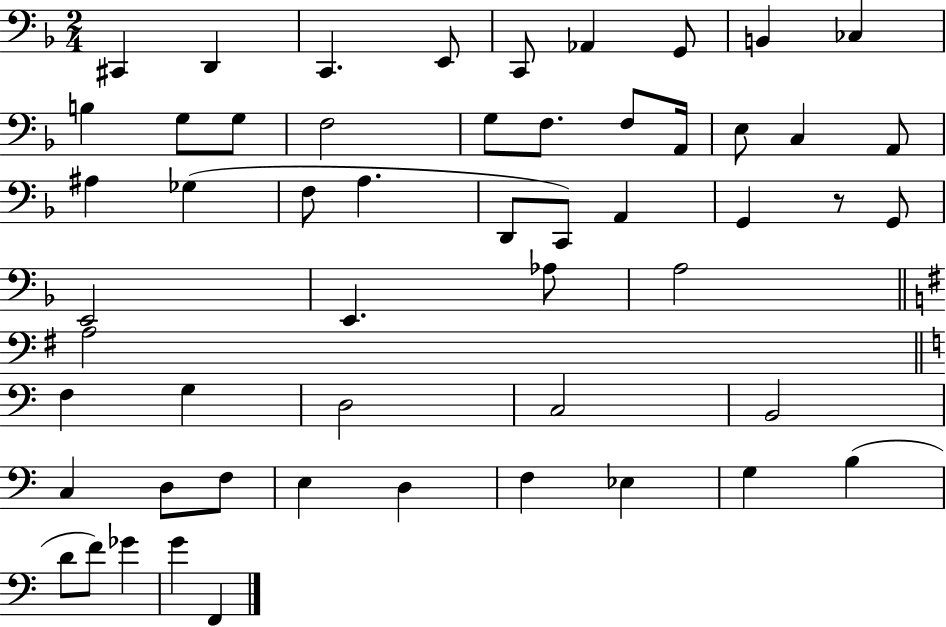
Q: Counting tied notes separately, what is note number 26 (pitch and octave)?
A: C2